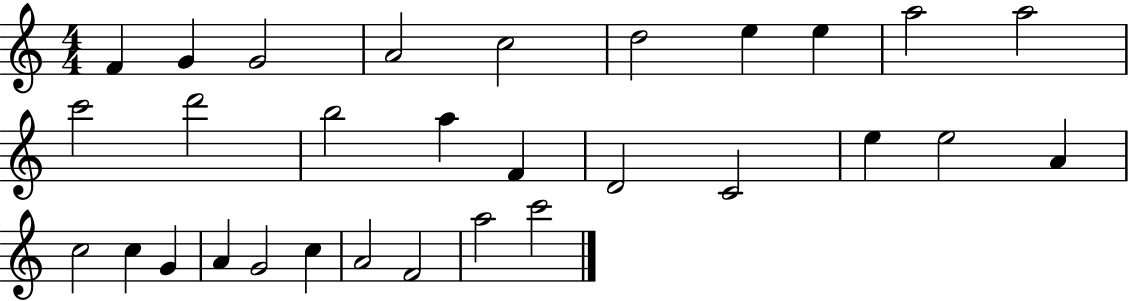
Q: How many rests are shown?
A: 0